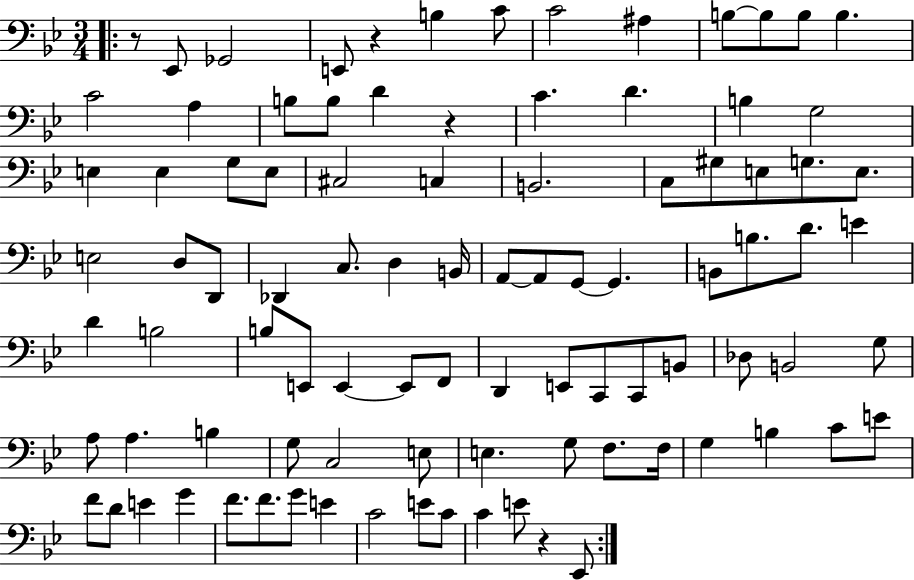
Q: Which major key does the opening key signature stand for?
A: Bb major